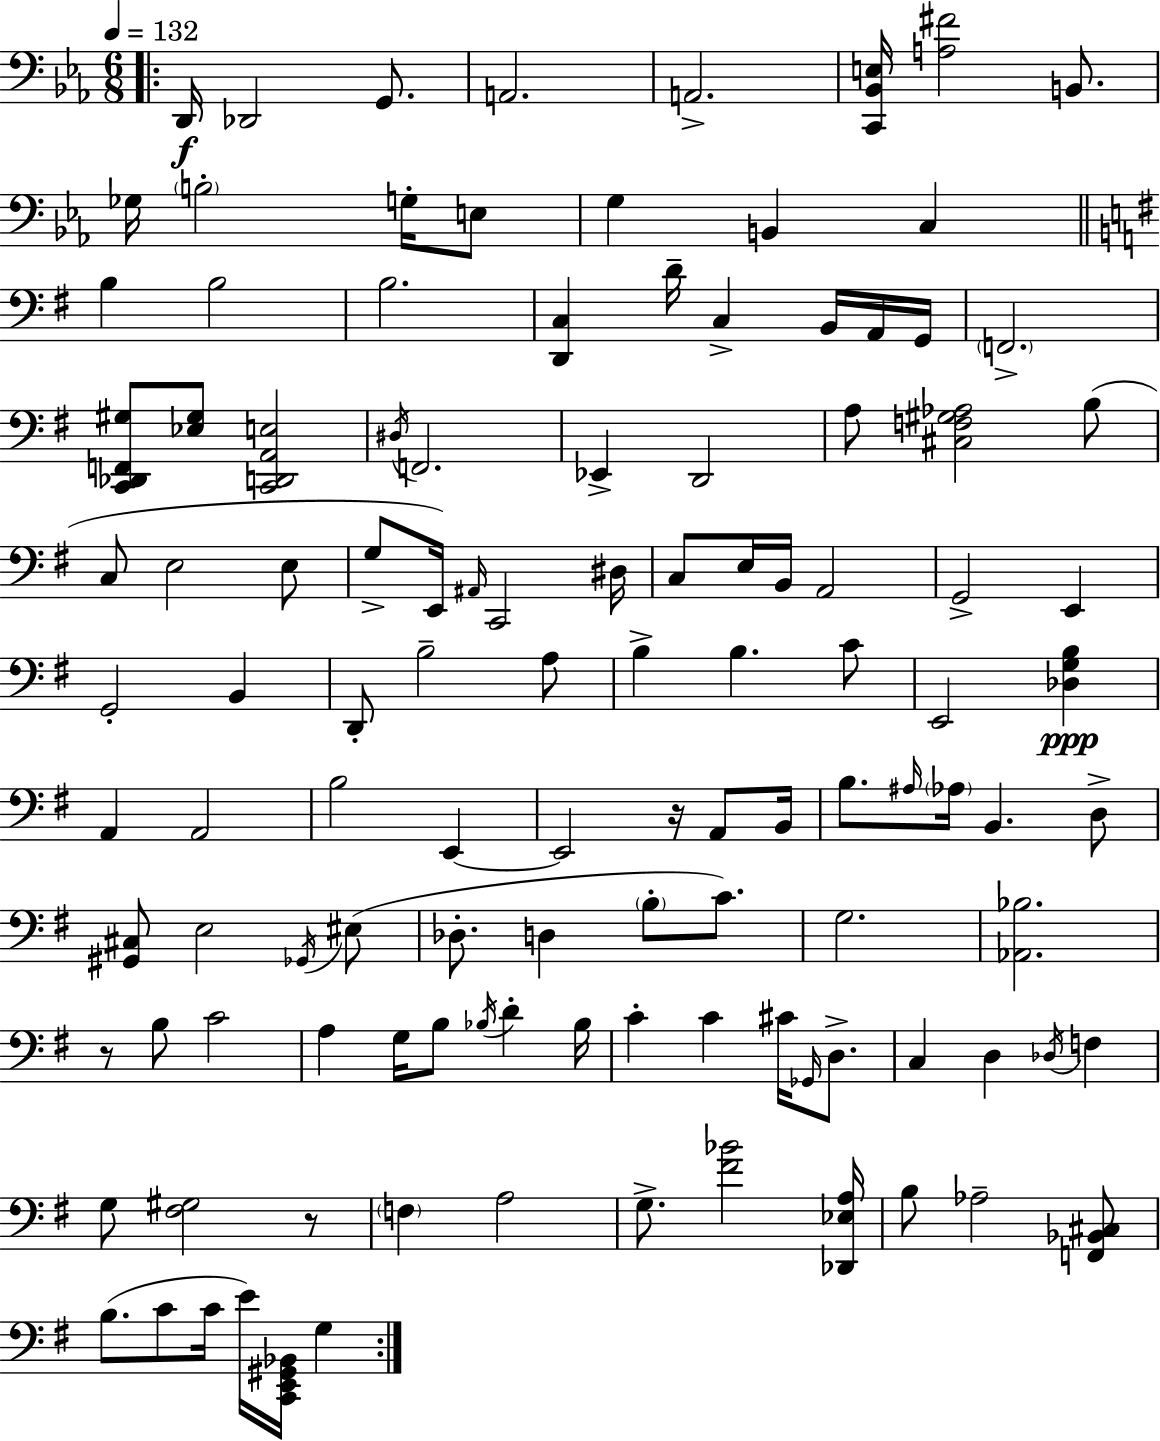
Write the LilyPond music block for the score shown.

{
  \clef bass
  \numericTimeSignature
  \time 6/8
  \key c \minor
  \tempo 4 = 132
  \repeat volta 2 { \bar ".|:" d,16\f des,2 g,8. | a,2. | a,2.-> | <c, bes, e>16 <a fis'>2 b,8. | \break ges16 \parenthesize b2-. g16-. e8 | g4 b,4 c4 | \bar "||" \break \key e \minor b4 b2 | b2. | <d, c>4 d'16-- c4-> b,16 a,16 g,16 | \parenthesize f,2.-> | \break <c, des, f, gis>8 <ees gis>8 <c, d, a, e>2 | \acciaccatura { dis16 } f,2. | ees,4-> d,2 | a8 <cis f gis aes>2 b8( | \break c8 e2 e8 | g8-> e,16) \grace { ais,16 } c,2 dis16 | c8 e16 b,16 a,2 | g,2-> e,4 | \break g,2-. b,4 | d,8-. b2-- a8 | b4-> b4. c'8 | e,2 <des g b>4\ppp | \break a,4 a,2 | b2 e,4~ | e,2 r16 a,8 b,16 | b8. \grace { ais16 } \parenthesize aes16 b,4. d8-> | \break <gis, cis>8 e2 \acciaccatura { ges,16 }( eis8 | des8.-. d4 \parenthesize b8-. c'8.) | g2. | <aes, bes>2. | \break r8 b8 c'2 | a4 g16 b8 \acciaccatura { bes16 } d'4-. bes16 | c'4-. c'4 cis'16 \grace { ges,16 } d8.-> | c4 d4 \acciaccatura { des16 } f4 | \break g8 <fis gis>2 r8 | \parenthesize f4 a2 | g8.-> <fis' bes'>2 <des, ees a>16 | b8 aes2-- <f, bes, cis>8 | \break b8.( c'8 c'16 e'16) <c, e, gis, bes,>16 g4 | }
}